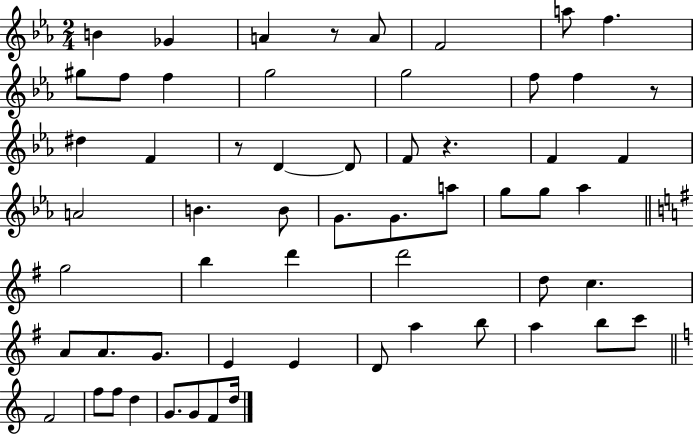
X:1
T:
M:2/4
L:1/8
K:Eb
=B2 _G2 | =A2 z =A | F4 | =a f3 |
^g f f2 | g4 | g4 | f f2 z |
^d2 F2 | z D2- D | F z3 | F2 F2 |
=A4 | =B3 =B | G3/2 G3/2 =a | g g a2 ||
K:G
g4 | b2 d'2 | d'4 | d c3 |
A A3/2 G3/2 | E2 E2 | D a2 b | a2 b c' ||
K:Am
F4 | f f d2 | G3/2 G F d/2 |]